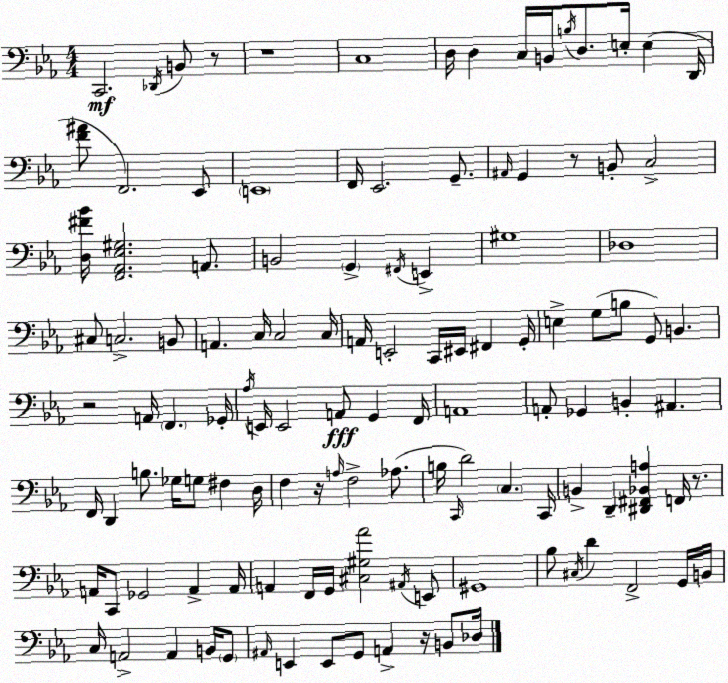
X:1
T:
M:4/4
L:1/8
K:Eb clef=bass
!mf!C,,6 {/_D,,/2} =B,, z | z8 | C,8 | D,/2 D,2 C,/2 =B,,/2 {/=B,/2} D,3/2 .=E,/2 (=E,2 D,,/2 |
[F^A] F,,6) E,, | =E,,8 | F,,/2 E,,6 !tenuto!G,,3/2 | {^A,,/2} G,,2 z .=B,, !accent!C,4 |
[D,^FB]/2 [=F,,A,,E,^G,]6 =A,,3/2 | =B,,4 !accent!G,,2 {/^F,,/2} !accent!=E,,2 | ^G,8 | _D,8 |
^C, !accent!=C,6 =B,, | =A,,3 C,/2 C,4 C,/2 | =A,,/2 .=E,,4 C,,/2 ^E,,/2 ^F,,2 .G,,/2 | !accent!=E,2 (G, =B, G,,) =B,,3 |
z4 =A,,/2 F,,3 ._G,,/2 | {/A,/2} =E,,/2 =E,,4 !fff!=A,, G,,2 F,,/2 | =A,,8 | .=A,, _G,,2 .=B,,2 ^A,,3 |
F,,/2 D,,2 =B,3/2 _G,/2 =G, ^F,2 D,/2 | F,2 z/2 {=A,/2} !accent!F,4 (_A,3/2 | =B,/2 {C,,/2} D4) C,3 C,,/2 | !accent!=B,,2 !tenuto!D,,2 [^D,,^F,,_B,,=A,]2 =F,,/2 z3/2 |
=A,,/2 C,, _G,,4 !accent!=A,,2 =A,,/2 | =A,,2 F,,/2 G,,/2 [^C,^G,_A]4 {/^A,,/2} =E,, | ^G,,8 | B, {/^C,/2} D2 !accent!F,,4 G,,/2 =B,,/2 |
C,/2 !accent!=A,,4 =A,,2 =B,,/2 G,, | {^A,,/2} =E,,2 =E,, G,, !accent!=A,,2 z/2 =B,, _D,/2 |]